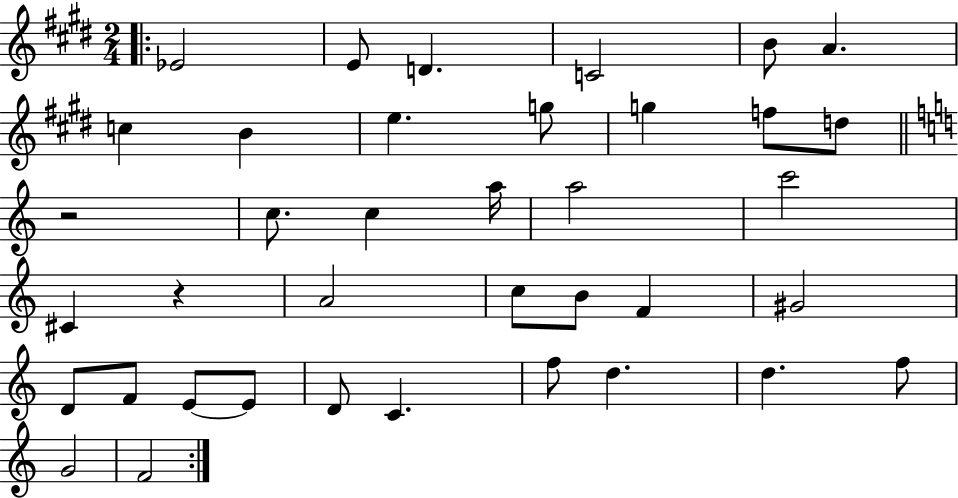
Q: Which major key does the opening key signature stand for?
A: E major